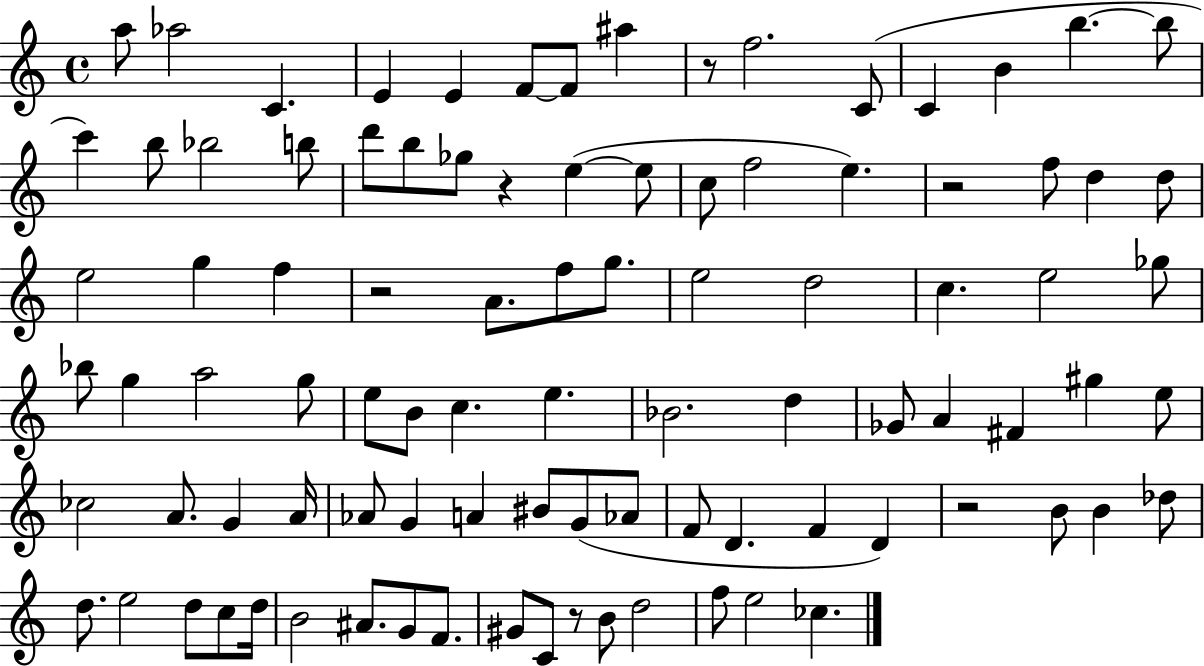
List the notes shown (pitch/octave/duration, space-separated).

A5/e Ab5/h C4/q. E4/q E4/q F4/e F4/e A#5/q R/e F5/h. C4/e C4/q B4/q B5/q. B5/e C6/q B5/e Bb5/h B5/e D6/e B5/e Gb5/e R/q E5/q E5/e C5/e F5/h E5/q. R/h F5/e D5/q D5/e E5/h G5/q F5/q R/h A4/e. F5/e G5/e. E5/h D5/h C5/q. E5/h Gb5/e Bb5/e G5/q A5/h G5/e E5/e B4/e C5/q. E5/q. Bb4/h. D5/q Gb4/e A4/q F#4/q G#5/q E5/e Cb5/h A4/e. G4/q A4/s Ab4/e G4/q A4/q B#4/e G4/e Ab4/e F4/e D4/q. F4/q D4/q R/h B4/e B4/q Db5/e D5/e. E5/h D5/e C5/e D5/s B4/h A#4/e. G4/e F4/e. G#4/e C4/e R/e B4/e D5/h F5/e E5/h Cb5/q.